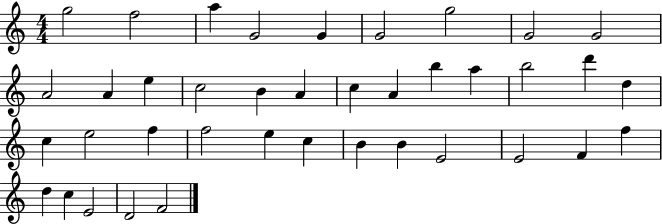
{
  \clef treble
  \numericTimeSignature
  \time 4/4
  \key c \major
  g''2 f''2 | a''4 g'2 g'4 | g'2 g''2 | g'2 g'2 | \break a'2 a'4 e''4 | c''2 b'4 a'4 | c''4 a'4 b''4 a''4 | b''2 d'''4 d''4 | \break c''4 e''2 f''4 | f''2 e''4 c''4 | b'4 b'4 e'2 | e'2 f'4 f''4 | \break d''4 c''4 e'2 | d'2 f'2 | \bar "|."
}